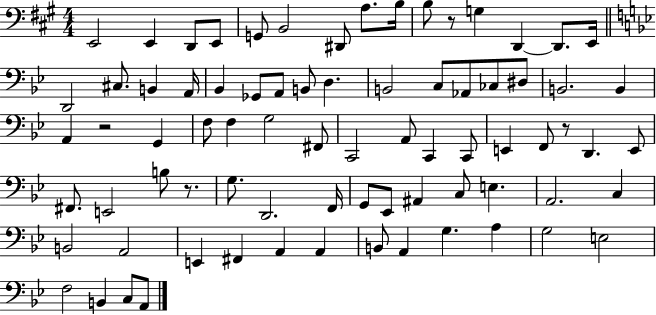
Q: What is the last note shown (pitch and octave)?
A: A2